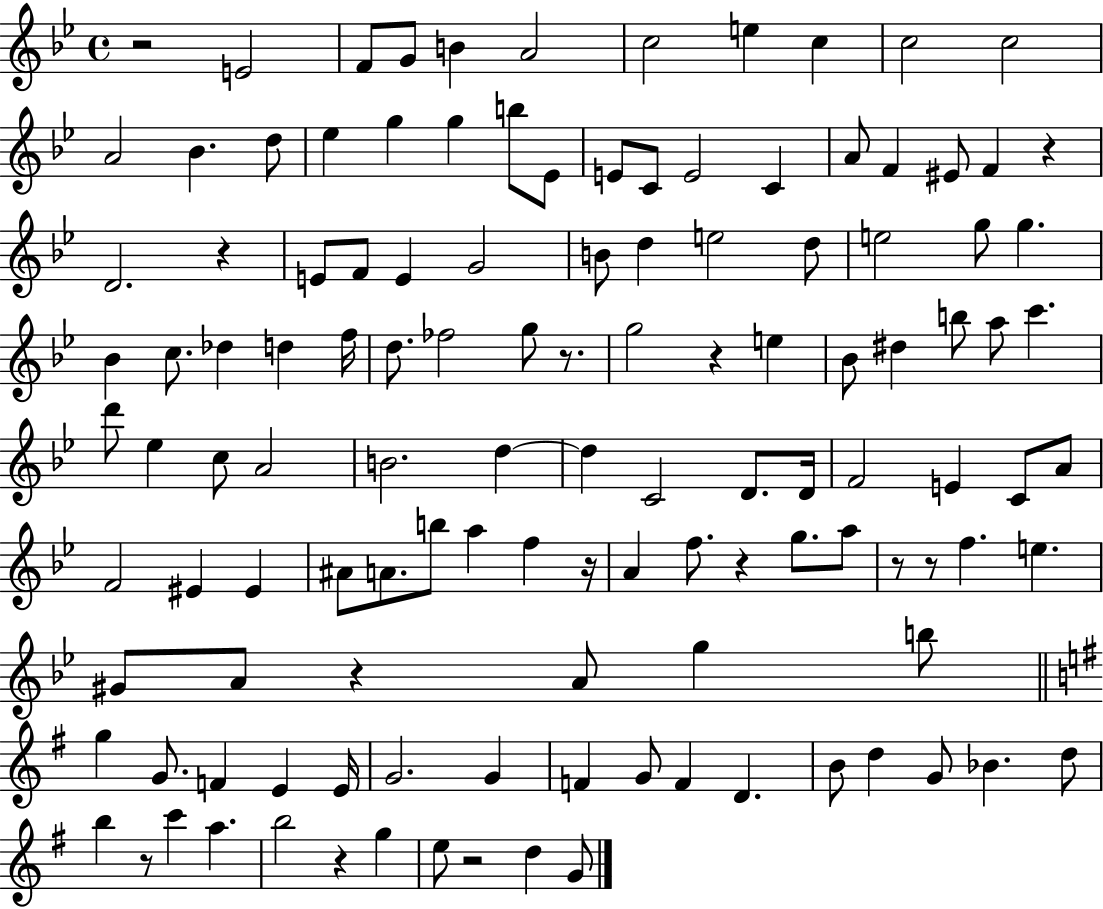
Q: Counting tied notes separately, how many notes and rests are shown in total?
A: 123